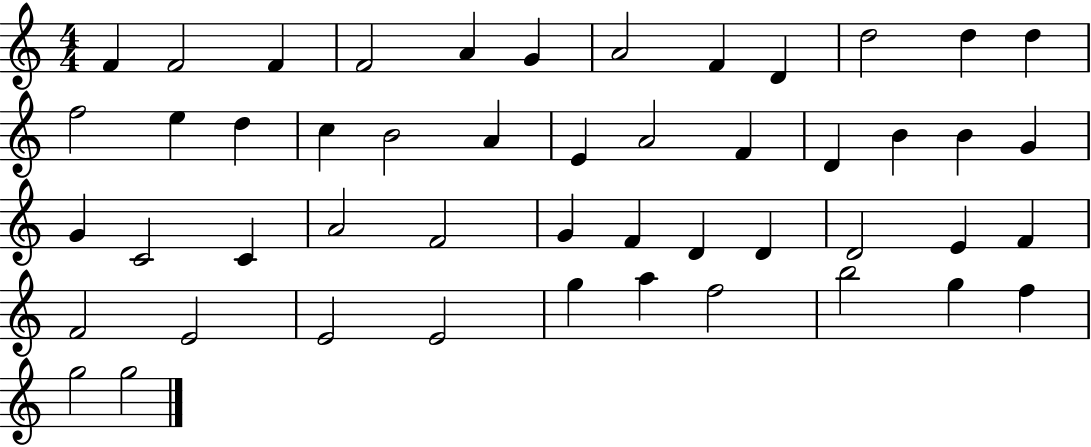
F4/q F4/h F4/q F4/h A4/q G4/q A4/h F4/q D4/q D5/h D5/q D5/q F5/h E5/q D5/q C5/q B4/h A4/q E4/q A4/h F4/q D4/q B4/q B4/q G4/q G4/q C4/h C4/q A4/h F4/h G4/q F4/q D4/q D4/q D4/h E4/q F4/q F4/h E4/h E4/h E4/h G5/q A5/q F5/h B5/h G5/q F5/q G5/h G5/h